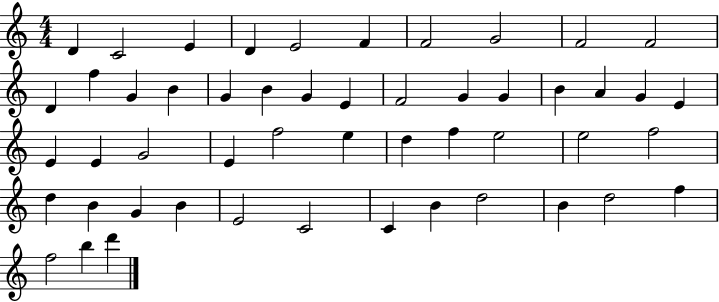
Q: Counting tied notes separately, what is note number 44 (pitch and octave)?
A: B4